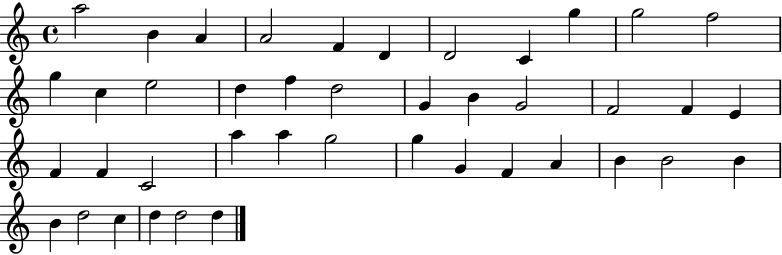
X:1
T:
M:C
L:1/8
K:C
a4 B2 A2 | A4 F2 D2 | D4 C2 g2 | g4 f4 |
g2 c2 e4 | d2 f2 d4 | G2 B2 G4 | F4 F2 E2 |
F2 F2 C4 | a2 a2 g4 | g2 G2 F2 A2 | B2 B4 B2 |
B2 d4 c2 | d2 d4 d2 |]